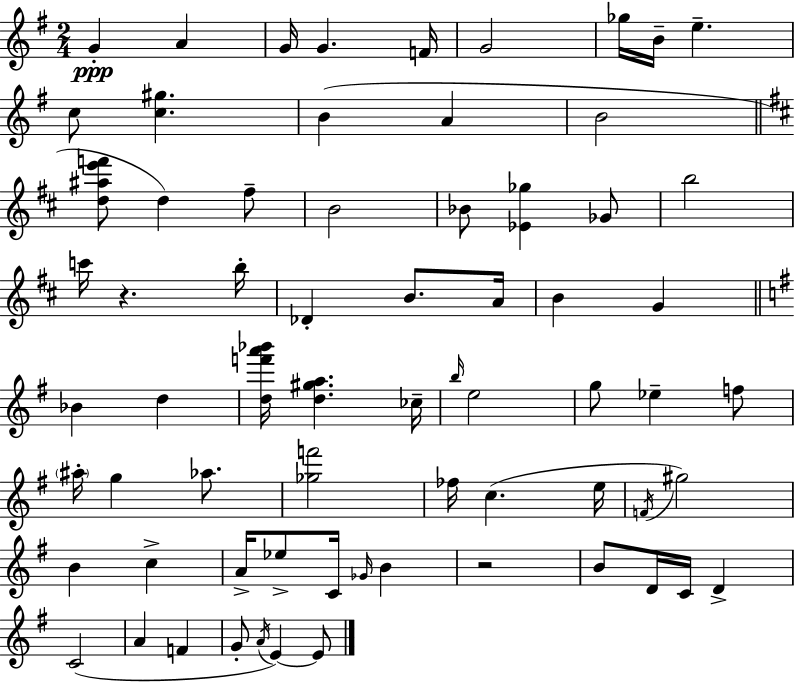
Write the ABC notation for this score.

X:1
T:
M:2/4
L:1/8
K:G
!ppp!.G2 A2 | G/2 G3 =F/2 | G4 | _g/2 !tenuto!B/2 !tenuto!e3 |
c [c^g]3 | (B2 A2 | B4 ||
K:D
[d^ae'=f'] d2) !tenuto!^f | B4 | _B [_E_g]2 _G | b4 |
=c'/2 z3 .b/2 | ._D2 B3/2 A/2 | B2 G2 ||
K:G
_B2 d2 | [d=f'a'_b']/2 [d^ga]3 !tenuto!_c/2 | {b/2} e4 | g !tenuto!_e2 =f |
.^a/2 g2 _a3/2 | [_g=f']4 | _f/2 (c3 e/2 | {/=F/2} ^g4) |
B2 !accent!c2 | !accent!A/2 !accent!_e C/2 {_G/2} B2 | z4 | B D/2 C/2 !accent!D2 |
(C4 | A2 =F2 | .G {/A/2} E2-) E |]